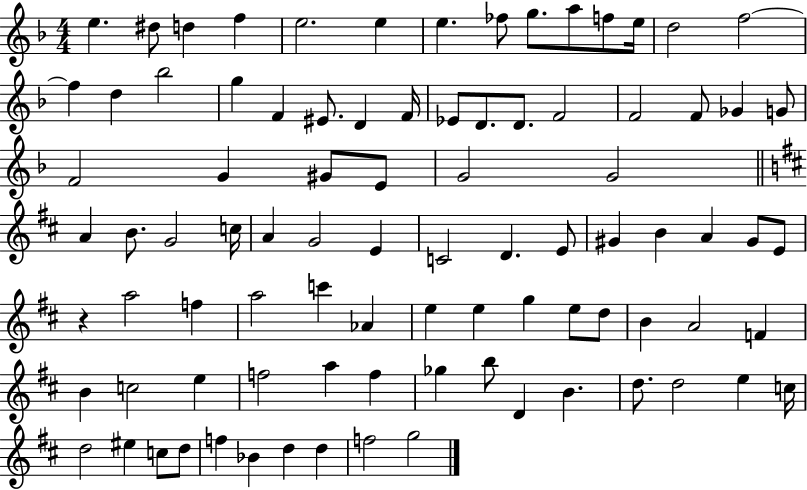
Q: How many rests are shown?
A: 1